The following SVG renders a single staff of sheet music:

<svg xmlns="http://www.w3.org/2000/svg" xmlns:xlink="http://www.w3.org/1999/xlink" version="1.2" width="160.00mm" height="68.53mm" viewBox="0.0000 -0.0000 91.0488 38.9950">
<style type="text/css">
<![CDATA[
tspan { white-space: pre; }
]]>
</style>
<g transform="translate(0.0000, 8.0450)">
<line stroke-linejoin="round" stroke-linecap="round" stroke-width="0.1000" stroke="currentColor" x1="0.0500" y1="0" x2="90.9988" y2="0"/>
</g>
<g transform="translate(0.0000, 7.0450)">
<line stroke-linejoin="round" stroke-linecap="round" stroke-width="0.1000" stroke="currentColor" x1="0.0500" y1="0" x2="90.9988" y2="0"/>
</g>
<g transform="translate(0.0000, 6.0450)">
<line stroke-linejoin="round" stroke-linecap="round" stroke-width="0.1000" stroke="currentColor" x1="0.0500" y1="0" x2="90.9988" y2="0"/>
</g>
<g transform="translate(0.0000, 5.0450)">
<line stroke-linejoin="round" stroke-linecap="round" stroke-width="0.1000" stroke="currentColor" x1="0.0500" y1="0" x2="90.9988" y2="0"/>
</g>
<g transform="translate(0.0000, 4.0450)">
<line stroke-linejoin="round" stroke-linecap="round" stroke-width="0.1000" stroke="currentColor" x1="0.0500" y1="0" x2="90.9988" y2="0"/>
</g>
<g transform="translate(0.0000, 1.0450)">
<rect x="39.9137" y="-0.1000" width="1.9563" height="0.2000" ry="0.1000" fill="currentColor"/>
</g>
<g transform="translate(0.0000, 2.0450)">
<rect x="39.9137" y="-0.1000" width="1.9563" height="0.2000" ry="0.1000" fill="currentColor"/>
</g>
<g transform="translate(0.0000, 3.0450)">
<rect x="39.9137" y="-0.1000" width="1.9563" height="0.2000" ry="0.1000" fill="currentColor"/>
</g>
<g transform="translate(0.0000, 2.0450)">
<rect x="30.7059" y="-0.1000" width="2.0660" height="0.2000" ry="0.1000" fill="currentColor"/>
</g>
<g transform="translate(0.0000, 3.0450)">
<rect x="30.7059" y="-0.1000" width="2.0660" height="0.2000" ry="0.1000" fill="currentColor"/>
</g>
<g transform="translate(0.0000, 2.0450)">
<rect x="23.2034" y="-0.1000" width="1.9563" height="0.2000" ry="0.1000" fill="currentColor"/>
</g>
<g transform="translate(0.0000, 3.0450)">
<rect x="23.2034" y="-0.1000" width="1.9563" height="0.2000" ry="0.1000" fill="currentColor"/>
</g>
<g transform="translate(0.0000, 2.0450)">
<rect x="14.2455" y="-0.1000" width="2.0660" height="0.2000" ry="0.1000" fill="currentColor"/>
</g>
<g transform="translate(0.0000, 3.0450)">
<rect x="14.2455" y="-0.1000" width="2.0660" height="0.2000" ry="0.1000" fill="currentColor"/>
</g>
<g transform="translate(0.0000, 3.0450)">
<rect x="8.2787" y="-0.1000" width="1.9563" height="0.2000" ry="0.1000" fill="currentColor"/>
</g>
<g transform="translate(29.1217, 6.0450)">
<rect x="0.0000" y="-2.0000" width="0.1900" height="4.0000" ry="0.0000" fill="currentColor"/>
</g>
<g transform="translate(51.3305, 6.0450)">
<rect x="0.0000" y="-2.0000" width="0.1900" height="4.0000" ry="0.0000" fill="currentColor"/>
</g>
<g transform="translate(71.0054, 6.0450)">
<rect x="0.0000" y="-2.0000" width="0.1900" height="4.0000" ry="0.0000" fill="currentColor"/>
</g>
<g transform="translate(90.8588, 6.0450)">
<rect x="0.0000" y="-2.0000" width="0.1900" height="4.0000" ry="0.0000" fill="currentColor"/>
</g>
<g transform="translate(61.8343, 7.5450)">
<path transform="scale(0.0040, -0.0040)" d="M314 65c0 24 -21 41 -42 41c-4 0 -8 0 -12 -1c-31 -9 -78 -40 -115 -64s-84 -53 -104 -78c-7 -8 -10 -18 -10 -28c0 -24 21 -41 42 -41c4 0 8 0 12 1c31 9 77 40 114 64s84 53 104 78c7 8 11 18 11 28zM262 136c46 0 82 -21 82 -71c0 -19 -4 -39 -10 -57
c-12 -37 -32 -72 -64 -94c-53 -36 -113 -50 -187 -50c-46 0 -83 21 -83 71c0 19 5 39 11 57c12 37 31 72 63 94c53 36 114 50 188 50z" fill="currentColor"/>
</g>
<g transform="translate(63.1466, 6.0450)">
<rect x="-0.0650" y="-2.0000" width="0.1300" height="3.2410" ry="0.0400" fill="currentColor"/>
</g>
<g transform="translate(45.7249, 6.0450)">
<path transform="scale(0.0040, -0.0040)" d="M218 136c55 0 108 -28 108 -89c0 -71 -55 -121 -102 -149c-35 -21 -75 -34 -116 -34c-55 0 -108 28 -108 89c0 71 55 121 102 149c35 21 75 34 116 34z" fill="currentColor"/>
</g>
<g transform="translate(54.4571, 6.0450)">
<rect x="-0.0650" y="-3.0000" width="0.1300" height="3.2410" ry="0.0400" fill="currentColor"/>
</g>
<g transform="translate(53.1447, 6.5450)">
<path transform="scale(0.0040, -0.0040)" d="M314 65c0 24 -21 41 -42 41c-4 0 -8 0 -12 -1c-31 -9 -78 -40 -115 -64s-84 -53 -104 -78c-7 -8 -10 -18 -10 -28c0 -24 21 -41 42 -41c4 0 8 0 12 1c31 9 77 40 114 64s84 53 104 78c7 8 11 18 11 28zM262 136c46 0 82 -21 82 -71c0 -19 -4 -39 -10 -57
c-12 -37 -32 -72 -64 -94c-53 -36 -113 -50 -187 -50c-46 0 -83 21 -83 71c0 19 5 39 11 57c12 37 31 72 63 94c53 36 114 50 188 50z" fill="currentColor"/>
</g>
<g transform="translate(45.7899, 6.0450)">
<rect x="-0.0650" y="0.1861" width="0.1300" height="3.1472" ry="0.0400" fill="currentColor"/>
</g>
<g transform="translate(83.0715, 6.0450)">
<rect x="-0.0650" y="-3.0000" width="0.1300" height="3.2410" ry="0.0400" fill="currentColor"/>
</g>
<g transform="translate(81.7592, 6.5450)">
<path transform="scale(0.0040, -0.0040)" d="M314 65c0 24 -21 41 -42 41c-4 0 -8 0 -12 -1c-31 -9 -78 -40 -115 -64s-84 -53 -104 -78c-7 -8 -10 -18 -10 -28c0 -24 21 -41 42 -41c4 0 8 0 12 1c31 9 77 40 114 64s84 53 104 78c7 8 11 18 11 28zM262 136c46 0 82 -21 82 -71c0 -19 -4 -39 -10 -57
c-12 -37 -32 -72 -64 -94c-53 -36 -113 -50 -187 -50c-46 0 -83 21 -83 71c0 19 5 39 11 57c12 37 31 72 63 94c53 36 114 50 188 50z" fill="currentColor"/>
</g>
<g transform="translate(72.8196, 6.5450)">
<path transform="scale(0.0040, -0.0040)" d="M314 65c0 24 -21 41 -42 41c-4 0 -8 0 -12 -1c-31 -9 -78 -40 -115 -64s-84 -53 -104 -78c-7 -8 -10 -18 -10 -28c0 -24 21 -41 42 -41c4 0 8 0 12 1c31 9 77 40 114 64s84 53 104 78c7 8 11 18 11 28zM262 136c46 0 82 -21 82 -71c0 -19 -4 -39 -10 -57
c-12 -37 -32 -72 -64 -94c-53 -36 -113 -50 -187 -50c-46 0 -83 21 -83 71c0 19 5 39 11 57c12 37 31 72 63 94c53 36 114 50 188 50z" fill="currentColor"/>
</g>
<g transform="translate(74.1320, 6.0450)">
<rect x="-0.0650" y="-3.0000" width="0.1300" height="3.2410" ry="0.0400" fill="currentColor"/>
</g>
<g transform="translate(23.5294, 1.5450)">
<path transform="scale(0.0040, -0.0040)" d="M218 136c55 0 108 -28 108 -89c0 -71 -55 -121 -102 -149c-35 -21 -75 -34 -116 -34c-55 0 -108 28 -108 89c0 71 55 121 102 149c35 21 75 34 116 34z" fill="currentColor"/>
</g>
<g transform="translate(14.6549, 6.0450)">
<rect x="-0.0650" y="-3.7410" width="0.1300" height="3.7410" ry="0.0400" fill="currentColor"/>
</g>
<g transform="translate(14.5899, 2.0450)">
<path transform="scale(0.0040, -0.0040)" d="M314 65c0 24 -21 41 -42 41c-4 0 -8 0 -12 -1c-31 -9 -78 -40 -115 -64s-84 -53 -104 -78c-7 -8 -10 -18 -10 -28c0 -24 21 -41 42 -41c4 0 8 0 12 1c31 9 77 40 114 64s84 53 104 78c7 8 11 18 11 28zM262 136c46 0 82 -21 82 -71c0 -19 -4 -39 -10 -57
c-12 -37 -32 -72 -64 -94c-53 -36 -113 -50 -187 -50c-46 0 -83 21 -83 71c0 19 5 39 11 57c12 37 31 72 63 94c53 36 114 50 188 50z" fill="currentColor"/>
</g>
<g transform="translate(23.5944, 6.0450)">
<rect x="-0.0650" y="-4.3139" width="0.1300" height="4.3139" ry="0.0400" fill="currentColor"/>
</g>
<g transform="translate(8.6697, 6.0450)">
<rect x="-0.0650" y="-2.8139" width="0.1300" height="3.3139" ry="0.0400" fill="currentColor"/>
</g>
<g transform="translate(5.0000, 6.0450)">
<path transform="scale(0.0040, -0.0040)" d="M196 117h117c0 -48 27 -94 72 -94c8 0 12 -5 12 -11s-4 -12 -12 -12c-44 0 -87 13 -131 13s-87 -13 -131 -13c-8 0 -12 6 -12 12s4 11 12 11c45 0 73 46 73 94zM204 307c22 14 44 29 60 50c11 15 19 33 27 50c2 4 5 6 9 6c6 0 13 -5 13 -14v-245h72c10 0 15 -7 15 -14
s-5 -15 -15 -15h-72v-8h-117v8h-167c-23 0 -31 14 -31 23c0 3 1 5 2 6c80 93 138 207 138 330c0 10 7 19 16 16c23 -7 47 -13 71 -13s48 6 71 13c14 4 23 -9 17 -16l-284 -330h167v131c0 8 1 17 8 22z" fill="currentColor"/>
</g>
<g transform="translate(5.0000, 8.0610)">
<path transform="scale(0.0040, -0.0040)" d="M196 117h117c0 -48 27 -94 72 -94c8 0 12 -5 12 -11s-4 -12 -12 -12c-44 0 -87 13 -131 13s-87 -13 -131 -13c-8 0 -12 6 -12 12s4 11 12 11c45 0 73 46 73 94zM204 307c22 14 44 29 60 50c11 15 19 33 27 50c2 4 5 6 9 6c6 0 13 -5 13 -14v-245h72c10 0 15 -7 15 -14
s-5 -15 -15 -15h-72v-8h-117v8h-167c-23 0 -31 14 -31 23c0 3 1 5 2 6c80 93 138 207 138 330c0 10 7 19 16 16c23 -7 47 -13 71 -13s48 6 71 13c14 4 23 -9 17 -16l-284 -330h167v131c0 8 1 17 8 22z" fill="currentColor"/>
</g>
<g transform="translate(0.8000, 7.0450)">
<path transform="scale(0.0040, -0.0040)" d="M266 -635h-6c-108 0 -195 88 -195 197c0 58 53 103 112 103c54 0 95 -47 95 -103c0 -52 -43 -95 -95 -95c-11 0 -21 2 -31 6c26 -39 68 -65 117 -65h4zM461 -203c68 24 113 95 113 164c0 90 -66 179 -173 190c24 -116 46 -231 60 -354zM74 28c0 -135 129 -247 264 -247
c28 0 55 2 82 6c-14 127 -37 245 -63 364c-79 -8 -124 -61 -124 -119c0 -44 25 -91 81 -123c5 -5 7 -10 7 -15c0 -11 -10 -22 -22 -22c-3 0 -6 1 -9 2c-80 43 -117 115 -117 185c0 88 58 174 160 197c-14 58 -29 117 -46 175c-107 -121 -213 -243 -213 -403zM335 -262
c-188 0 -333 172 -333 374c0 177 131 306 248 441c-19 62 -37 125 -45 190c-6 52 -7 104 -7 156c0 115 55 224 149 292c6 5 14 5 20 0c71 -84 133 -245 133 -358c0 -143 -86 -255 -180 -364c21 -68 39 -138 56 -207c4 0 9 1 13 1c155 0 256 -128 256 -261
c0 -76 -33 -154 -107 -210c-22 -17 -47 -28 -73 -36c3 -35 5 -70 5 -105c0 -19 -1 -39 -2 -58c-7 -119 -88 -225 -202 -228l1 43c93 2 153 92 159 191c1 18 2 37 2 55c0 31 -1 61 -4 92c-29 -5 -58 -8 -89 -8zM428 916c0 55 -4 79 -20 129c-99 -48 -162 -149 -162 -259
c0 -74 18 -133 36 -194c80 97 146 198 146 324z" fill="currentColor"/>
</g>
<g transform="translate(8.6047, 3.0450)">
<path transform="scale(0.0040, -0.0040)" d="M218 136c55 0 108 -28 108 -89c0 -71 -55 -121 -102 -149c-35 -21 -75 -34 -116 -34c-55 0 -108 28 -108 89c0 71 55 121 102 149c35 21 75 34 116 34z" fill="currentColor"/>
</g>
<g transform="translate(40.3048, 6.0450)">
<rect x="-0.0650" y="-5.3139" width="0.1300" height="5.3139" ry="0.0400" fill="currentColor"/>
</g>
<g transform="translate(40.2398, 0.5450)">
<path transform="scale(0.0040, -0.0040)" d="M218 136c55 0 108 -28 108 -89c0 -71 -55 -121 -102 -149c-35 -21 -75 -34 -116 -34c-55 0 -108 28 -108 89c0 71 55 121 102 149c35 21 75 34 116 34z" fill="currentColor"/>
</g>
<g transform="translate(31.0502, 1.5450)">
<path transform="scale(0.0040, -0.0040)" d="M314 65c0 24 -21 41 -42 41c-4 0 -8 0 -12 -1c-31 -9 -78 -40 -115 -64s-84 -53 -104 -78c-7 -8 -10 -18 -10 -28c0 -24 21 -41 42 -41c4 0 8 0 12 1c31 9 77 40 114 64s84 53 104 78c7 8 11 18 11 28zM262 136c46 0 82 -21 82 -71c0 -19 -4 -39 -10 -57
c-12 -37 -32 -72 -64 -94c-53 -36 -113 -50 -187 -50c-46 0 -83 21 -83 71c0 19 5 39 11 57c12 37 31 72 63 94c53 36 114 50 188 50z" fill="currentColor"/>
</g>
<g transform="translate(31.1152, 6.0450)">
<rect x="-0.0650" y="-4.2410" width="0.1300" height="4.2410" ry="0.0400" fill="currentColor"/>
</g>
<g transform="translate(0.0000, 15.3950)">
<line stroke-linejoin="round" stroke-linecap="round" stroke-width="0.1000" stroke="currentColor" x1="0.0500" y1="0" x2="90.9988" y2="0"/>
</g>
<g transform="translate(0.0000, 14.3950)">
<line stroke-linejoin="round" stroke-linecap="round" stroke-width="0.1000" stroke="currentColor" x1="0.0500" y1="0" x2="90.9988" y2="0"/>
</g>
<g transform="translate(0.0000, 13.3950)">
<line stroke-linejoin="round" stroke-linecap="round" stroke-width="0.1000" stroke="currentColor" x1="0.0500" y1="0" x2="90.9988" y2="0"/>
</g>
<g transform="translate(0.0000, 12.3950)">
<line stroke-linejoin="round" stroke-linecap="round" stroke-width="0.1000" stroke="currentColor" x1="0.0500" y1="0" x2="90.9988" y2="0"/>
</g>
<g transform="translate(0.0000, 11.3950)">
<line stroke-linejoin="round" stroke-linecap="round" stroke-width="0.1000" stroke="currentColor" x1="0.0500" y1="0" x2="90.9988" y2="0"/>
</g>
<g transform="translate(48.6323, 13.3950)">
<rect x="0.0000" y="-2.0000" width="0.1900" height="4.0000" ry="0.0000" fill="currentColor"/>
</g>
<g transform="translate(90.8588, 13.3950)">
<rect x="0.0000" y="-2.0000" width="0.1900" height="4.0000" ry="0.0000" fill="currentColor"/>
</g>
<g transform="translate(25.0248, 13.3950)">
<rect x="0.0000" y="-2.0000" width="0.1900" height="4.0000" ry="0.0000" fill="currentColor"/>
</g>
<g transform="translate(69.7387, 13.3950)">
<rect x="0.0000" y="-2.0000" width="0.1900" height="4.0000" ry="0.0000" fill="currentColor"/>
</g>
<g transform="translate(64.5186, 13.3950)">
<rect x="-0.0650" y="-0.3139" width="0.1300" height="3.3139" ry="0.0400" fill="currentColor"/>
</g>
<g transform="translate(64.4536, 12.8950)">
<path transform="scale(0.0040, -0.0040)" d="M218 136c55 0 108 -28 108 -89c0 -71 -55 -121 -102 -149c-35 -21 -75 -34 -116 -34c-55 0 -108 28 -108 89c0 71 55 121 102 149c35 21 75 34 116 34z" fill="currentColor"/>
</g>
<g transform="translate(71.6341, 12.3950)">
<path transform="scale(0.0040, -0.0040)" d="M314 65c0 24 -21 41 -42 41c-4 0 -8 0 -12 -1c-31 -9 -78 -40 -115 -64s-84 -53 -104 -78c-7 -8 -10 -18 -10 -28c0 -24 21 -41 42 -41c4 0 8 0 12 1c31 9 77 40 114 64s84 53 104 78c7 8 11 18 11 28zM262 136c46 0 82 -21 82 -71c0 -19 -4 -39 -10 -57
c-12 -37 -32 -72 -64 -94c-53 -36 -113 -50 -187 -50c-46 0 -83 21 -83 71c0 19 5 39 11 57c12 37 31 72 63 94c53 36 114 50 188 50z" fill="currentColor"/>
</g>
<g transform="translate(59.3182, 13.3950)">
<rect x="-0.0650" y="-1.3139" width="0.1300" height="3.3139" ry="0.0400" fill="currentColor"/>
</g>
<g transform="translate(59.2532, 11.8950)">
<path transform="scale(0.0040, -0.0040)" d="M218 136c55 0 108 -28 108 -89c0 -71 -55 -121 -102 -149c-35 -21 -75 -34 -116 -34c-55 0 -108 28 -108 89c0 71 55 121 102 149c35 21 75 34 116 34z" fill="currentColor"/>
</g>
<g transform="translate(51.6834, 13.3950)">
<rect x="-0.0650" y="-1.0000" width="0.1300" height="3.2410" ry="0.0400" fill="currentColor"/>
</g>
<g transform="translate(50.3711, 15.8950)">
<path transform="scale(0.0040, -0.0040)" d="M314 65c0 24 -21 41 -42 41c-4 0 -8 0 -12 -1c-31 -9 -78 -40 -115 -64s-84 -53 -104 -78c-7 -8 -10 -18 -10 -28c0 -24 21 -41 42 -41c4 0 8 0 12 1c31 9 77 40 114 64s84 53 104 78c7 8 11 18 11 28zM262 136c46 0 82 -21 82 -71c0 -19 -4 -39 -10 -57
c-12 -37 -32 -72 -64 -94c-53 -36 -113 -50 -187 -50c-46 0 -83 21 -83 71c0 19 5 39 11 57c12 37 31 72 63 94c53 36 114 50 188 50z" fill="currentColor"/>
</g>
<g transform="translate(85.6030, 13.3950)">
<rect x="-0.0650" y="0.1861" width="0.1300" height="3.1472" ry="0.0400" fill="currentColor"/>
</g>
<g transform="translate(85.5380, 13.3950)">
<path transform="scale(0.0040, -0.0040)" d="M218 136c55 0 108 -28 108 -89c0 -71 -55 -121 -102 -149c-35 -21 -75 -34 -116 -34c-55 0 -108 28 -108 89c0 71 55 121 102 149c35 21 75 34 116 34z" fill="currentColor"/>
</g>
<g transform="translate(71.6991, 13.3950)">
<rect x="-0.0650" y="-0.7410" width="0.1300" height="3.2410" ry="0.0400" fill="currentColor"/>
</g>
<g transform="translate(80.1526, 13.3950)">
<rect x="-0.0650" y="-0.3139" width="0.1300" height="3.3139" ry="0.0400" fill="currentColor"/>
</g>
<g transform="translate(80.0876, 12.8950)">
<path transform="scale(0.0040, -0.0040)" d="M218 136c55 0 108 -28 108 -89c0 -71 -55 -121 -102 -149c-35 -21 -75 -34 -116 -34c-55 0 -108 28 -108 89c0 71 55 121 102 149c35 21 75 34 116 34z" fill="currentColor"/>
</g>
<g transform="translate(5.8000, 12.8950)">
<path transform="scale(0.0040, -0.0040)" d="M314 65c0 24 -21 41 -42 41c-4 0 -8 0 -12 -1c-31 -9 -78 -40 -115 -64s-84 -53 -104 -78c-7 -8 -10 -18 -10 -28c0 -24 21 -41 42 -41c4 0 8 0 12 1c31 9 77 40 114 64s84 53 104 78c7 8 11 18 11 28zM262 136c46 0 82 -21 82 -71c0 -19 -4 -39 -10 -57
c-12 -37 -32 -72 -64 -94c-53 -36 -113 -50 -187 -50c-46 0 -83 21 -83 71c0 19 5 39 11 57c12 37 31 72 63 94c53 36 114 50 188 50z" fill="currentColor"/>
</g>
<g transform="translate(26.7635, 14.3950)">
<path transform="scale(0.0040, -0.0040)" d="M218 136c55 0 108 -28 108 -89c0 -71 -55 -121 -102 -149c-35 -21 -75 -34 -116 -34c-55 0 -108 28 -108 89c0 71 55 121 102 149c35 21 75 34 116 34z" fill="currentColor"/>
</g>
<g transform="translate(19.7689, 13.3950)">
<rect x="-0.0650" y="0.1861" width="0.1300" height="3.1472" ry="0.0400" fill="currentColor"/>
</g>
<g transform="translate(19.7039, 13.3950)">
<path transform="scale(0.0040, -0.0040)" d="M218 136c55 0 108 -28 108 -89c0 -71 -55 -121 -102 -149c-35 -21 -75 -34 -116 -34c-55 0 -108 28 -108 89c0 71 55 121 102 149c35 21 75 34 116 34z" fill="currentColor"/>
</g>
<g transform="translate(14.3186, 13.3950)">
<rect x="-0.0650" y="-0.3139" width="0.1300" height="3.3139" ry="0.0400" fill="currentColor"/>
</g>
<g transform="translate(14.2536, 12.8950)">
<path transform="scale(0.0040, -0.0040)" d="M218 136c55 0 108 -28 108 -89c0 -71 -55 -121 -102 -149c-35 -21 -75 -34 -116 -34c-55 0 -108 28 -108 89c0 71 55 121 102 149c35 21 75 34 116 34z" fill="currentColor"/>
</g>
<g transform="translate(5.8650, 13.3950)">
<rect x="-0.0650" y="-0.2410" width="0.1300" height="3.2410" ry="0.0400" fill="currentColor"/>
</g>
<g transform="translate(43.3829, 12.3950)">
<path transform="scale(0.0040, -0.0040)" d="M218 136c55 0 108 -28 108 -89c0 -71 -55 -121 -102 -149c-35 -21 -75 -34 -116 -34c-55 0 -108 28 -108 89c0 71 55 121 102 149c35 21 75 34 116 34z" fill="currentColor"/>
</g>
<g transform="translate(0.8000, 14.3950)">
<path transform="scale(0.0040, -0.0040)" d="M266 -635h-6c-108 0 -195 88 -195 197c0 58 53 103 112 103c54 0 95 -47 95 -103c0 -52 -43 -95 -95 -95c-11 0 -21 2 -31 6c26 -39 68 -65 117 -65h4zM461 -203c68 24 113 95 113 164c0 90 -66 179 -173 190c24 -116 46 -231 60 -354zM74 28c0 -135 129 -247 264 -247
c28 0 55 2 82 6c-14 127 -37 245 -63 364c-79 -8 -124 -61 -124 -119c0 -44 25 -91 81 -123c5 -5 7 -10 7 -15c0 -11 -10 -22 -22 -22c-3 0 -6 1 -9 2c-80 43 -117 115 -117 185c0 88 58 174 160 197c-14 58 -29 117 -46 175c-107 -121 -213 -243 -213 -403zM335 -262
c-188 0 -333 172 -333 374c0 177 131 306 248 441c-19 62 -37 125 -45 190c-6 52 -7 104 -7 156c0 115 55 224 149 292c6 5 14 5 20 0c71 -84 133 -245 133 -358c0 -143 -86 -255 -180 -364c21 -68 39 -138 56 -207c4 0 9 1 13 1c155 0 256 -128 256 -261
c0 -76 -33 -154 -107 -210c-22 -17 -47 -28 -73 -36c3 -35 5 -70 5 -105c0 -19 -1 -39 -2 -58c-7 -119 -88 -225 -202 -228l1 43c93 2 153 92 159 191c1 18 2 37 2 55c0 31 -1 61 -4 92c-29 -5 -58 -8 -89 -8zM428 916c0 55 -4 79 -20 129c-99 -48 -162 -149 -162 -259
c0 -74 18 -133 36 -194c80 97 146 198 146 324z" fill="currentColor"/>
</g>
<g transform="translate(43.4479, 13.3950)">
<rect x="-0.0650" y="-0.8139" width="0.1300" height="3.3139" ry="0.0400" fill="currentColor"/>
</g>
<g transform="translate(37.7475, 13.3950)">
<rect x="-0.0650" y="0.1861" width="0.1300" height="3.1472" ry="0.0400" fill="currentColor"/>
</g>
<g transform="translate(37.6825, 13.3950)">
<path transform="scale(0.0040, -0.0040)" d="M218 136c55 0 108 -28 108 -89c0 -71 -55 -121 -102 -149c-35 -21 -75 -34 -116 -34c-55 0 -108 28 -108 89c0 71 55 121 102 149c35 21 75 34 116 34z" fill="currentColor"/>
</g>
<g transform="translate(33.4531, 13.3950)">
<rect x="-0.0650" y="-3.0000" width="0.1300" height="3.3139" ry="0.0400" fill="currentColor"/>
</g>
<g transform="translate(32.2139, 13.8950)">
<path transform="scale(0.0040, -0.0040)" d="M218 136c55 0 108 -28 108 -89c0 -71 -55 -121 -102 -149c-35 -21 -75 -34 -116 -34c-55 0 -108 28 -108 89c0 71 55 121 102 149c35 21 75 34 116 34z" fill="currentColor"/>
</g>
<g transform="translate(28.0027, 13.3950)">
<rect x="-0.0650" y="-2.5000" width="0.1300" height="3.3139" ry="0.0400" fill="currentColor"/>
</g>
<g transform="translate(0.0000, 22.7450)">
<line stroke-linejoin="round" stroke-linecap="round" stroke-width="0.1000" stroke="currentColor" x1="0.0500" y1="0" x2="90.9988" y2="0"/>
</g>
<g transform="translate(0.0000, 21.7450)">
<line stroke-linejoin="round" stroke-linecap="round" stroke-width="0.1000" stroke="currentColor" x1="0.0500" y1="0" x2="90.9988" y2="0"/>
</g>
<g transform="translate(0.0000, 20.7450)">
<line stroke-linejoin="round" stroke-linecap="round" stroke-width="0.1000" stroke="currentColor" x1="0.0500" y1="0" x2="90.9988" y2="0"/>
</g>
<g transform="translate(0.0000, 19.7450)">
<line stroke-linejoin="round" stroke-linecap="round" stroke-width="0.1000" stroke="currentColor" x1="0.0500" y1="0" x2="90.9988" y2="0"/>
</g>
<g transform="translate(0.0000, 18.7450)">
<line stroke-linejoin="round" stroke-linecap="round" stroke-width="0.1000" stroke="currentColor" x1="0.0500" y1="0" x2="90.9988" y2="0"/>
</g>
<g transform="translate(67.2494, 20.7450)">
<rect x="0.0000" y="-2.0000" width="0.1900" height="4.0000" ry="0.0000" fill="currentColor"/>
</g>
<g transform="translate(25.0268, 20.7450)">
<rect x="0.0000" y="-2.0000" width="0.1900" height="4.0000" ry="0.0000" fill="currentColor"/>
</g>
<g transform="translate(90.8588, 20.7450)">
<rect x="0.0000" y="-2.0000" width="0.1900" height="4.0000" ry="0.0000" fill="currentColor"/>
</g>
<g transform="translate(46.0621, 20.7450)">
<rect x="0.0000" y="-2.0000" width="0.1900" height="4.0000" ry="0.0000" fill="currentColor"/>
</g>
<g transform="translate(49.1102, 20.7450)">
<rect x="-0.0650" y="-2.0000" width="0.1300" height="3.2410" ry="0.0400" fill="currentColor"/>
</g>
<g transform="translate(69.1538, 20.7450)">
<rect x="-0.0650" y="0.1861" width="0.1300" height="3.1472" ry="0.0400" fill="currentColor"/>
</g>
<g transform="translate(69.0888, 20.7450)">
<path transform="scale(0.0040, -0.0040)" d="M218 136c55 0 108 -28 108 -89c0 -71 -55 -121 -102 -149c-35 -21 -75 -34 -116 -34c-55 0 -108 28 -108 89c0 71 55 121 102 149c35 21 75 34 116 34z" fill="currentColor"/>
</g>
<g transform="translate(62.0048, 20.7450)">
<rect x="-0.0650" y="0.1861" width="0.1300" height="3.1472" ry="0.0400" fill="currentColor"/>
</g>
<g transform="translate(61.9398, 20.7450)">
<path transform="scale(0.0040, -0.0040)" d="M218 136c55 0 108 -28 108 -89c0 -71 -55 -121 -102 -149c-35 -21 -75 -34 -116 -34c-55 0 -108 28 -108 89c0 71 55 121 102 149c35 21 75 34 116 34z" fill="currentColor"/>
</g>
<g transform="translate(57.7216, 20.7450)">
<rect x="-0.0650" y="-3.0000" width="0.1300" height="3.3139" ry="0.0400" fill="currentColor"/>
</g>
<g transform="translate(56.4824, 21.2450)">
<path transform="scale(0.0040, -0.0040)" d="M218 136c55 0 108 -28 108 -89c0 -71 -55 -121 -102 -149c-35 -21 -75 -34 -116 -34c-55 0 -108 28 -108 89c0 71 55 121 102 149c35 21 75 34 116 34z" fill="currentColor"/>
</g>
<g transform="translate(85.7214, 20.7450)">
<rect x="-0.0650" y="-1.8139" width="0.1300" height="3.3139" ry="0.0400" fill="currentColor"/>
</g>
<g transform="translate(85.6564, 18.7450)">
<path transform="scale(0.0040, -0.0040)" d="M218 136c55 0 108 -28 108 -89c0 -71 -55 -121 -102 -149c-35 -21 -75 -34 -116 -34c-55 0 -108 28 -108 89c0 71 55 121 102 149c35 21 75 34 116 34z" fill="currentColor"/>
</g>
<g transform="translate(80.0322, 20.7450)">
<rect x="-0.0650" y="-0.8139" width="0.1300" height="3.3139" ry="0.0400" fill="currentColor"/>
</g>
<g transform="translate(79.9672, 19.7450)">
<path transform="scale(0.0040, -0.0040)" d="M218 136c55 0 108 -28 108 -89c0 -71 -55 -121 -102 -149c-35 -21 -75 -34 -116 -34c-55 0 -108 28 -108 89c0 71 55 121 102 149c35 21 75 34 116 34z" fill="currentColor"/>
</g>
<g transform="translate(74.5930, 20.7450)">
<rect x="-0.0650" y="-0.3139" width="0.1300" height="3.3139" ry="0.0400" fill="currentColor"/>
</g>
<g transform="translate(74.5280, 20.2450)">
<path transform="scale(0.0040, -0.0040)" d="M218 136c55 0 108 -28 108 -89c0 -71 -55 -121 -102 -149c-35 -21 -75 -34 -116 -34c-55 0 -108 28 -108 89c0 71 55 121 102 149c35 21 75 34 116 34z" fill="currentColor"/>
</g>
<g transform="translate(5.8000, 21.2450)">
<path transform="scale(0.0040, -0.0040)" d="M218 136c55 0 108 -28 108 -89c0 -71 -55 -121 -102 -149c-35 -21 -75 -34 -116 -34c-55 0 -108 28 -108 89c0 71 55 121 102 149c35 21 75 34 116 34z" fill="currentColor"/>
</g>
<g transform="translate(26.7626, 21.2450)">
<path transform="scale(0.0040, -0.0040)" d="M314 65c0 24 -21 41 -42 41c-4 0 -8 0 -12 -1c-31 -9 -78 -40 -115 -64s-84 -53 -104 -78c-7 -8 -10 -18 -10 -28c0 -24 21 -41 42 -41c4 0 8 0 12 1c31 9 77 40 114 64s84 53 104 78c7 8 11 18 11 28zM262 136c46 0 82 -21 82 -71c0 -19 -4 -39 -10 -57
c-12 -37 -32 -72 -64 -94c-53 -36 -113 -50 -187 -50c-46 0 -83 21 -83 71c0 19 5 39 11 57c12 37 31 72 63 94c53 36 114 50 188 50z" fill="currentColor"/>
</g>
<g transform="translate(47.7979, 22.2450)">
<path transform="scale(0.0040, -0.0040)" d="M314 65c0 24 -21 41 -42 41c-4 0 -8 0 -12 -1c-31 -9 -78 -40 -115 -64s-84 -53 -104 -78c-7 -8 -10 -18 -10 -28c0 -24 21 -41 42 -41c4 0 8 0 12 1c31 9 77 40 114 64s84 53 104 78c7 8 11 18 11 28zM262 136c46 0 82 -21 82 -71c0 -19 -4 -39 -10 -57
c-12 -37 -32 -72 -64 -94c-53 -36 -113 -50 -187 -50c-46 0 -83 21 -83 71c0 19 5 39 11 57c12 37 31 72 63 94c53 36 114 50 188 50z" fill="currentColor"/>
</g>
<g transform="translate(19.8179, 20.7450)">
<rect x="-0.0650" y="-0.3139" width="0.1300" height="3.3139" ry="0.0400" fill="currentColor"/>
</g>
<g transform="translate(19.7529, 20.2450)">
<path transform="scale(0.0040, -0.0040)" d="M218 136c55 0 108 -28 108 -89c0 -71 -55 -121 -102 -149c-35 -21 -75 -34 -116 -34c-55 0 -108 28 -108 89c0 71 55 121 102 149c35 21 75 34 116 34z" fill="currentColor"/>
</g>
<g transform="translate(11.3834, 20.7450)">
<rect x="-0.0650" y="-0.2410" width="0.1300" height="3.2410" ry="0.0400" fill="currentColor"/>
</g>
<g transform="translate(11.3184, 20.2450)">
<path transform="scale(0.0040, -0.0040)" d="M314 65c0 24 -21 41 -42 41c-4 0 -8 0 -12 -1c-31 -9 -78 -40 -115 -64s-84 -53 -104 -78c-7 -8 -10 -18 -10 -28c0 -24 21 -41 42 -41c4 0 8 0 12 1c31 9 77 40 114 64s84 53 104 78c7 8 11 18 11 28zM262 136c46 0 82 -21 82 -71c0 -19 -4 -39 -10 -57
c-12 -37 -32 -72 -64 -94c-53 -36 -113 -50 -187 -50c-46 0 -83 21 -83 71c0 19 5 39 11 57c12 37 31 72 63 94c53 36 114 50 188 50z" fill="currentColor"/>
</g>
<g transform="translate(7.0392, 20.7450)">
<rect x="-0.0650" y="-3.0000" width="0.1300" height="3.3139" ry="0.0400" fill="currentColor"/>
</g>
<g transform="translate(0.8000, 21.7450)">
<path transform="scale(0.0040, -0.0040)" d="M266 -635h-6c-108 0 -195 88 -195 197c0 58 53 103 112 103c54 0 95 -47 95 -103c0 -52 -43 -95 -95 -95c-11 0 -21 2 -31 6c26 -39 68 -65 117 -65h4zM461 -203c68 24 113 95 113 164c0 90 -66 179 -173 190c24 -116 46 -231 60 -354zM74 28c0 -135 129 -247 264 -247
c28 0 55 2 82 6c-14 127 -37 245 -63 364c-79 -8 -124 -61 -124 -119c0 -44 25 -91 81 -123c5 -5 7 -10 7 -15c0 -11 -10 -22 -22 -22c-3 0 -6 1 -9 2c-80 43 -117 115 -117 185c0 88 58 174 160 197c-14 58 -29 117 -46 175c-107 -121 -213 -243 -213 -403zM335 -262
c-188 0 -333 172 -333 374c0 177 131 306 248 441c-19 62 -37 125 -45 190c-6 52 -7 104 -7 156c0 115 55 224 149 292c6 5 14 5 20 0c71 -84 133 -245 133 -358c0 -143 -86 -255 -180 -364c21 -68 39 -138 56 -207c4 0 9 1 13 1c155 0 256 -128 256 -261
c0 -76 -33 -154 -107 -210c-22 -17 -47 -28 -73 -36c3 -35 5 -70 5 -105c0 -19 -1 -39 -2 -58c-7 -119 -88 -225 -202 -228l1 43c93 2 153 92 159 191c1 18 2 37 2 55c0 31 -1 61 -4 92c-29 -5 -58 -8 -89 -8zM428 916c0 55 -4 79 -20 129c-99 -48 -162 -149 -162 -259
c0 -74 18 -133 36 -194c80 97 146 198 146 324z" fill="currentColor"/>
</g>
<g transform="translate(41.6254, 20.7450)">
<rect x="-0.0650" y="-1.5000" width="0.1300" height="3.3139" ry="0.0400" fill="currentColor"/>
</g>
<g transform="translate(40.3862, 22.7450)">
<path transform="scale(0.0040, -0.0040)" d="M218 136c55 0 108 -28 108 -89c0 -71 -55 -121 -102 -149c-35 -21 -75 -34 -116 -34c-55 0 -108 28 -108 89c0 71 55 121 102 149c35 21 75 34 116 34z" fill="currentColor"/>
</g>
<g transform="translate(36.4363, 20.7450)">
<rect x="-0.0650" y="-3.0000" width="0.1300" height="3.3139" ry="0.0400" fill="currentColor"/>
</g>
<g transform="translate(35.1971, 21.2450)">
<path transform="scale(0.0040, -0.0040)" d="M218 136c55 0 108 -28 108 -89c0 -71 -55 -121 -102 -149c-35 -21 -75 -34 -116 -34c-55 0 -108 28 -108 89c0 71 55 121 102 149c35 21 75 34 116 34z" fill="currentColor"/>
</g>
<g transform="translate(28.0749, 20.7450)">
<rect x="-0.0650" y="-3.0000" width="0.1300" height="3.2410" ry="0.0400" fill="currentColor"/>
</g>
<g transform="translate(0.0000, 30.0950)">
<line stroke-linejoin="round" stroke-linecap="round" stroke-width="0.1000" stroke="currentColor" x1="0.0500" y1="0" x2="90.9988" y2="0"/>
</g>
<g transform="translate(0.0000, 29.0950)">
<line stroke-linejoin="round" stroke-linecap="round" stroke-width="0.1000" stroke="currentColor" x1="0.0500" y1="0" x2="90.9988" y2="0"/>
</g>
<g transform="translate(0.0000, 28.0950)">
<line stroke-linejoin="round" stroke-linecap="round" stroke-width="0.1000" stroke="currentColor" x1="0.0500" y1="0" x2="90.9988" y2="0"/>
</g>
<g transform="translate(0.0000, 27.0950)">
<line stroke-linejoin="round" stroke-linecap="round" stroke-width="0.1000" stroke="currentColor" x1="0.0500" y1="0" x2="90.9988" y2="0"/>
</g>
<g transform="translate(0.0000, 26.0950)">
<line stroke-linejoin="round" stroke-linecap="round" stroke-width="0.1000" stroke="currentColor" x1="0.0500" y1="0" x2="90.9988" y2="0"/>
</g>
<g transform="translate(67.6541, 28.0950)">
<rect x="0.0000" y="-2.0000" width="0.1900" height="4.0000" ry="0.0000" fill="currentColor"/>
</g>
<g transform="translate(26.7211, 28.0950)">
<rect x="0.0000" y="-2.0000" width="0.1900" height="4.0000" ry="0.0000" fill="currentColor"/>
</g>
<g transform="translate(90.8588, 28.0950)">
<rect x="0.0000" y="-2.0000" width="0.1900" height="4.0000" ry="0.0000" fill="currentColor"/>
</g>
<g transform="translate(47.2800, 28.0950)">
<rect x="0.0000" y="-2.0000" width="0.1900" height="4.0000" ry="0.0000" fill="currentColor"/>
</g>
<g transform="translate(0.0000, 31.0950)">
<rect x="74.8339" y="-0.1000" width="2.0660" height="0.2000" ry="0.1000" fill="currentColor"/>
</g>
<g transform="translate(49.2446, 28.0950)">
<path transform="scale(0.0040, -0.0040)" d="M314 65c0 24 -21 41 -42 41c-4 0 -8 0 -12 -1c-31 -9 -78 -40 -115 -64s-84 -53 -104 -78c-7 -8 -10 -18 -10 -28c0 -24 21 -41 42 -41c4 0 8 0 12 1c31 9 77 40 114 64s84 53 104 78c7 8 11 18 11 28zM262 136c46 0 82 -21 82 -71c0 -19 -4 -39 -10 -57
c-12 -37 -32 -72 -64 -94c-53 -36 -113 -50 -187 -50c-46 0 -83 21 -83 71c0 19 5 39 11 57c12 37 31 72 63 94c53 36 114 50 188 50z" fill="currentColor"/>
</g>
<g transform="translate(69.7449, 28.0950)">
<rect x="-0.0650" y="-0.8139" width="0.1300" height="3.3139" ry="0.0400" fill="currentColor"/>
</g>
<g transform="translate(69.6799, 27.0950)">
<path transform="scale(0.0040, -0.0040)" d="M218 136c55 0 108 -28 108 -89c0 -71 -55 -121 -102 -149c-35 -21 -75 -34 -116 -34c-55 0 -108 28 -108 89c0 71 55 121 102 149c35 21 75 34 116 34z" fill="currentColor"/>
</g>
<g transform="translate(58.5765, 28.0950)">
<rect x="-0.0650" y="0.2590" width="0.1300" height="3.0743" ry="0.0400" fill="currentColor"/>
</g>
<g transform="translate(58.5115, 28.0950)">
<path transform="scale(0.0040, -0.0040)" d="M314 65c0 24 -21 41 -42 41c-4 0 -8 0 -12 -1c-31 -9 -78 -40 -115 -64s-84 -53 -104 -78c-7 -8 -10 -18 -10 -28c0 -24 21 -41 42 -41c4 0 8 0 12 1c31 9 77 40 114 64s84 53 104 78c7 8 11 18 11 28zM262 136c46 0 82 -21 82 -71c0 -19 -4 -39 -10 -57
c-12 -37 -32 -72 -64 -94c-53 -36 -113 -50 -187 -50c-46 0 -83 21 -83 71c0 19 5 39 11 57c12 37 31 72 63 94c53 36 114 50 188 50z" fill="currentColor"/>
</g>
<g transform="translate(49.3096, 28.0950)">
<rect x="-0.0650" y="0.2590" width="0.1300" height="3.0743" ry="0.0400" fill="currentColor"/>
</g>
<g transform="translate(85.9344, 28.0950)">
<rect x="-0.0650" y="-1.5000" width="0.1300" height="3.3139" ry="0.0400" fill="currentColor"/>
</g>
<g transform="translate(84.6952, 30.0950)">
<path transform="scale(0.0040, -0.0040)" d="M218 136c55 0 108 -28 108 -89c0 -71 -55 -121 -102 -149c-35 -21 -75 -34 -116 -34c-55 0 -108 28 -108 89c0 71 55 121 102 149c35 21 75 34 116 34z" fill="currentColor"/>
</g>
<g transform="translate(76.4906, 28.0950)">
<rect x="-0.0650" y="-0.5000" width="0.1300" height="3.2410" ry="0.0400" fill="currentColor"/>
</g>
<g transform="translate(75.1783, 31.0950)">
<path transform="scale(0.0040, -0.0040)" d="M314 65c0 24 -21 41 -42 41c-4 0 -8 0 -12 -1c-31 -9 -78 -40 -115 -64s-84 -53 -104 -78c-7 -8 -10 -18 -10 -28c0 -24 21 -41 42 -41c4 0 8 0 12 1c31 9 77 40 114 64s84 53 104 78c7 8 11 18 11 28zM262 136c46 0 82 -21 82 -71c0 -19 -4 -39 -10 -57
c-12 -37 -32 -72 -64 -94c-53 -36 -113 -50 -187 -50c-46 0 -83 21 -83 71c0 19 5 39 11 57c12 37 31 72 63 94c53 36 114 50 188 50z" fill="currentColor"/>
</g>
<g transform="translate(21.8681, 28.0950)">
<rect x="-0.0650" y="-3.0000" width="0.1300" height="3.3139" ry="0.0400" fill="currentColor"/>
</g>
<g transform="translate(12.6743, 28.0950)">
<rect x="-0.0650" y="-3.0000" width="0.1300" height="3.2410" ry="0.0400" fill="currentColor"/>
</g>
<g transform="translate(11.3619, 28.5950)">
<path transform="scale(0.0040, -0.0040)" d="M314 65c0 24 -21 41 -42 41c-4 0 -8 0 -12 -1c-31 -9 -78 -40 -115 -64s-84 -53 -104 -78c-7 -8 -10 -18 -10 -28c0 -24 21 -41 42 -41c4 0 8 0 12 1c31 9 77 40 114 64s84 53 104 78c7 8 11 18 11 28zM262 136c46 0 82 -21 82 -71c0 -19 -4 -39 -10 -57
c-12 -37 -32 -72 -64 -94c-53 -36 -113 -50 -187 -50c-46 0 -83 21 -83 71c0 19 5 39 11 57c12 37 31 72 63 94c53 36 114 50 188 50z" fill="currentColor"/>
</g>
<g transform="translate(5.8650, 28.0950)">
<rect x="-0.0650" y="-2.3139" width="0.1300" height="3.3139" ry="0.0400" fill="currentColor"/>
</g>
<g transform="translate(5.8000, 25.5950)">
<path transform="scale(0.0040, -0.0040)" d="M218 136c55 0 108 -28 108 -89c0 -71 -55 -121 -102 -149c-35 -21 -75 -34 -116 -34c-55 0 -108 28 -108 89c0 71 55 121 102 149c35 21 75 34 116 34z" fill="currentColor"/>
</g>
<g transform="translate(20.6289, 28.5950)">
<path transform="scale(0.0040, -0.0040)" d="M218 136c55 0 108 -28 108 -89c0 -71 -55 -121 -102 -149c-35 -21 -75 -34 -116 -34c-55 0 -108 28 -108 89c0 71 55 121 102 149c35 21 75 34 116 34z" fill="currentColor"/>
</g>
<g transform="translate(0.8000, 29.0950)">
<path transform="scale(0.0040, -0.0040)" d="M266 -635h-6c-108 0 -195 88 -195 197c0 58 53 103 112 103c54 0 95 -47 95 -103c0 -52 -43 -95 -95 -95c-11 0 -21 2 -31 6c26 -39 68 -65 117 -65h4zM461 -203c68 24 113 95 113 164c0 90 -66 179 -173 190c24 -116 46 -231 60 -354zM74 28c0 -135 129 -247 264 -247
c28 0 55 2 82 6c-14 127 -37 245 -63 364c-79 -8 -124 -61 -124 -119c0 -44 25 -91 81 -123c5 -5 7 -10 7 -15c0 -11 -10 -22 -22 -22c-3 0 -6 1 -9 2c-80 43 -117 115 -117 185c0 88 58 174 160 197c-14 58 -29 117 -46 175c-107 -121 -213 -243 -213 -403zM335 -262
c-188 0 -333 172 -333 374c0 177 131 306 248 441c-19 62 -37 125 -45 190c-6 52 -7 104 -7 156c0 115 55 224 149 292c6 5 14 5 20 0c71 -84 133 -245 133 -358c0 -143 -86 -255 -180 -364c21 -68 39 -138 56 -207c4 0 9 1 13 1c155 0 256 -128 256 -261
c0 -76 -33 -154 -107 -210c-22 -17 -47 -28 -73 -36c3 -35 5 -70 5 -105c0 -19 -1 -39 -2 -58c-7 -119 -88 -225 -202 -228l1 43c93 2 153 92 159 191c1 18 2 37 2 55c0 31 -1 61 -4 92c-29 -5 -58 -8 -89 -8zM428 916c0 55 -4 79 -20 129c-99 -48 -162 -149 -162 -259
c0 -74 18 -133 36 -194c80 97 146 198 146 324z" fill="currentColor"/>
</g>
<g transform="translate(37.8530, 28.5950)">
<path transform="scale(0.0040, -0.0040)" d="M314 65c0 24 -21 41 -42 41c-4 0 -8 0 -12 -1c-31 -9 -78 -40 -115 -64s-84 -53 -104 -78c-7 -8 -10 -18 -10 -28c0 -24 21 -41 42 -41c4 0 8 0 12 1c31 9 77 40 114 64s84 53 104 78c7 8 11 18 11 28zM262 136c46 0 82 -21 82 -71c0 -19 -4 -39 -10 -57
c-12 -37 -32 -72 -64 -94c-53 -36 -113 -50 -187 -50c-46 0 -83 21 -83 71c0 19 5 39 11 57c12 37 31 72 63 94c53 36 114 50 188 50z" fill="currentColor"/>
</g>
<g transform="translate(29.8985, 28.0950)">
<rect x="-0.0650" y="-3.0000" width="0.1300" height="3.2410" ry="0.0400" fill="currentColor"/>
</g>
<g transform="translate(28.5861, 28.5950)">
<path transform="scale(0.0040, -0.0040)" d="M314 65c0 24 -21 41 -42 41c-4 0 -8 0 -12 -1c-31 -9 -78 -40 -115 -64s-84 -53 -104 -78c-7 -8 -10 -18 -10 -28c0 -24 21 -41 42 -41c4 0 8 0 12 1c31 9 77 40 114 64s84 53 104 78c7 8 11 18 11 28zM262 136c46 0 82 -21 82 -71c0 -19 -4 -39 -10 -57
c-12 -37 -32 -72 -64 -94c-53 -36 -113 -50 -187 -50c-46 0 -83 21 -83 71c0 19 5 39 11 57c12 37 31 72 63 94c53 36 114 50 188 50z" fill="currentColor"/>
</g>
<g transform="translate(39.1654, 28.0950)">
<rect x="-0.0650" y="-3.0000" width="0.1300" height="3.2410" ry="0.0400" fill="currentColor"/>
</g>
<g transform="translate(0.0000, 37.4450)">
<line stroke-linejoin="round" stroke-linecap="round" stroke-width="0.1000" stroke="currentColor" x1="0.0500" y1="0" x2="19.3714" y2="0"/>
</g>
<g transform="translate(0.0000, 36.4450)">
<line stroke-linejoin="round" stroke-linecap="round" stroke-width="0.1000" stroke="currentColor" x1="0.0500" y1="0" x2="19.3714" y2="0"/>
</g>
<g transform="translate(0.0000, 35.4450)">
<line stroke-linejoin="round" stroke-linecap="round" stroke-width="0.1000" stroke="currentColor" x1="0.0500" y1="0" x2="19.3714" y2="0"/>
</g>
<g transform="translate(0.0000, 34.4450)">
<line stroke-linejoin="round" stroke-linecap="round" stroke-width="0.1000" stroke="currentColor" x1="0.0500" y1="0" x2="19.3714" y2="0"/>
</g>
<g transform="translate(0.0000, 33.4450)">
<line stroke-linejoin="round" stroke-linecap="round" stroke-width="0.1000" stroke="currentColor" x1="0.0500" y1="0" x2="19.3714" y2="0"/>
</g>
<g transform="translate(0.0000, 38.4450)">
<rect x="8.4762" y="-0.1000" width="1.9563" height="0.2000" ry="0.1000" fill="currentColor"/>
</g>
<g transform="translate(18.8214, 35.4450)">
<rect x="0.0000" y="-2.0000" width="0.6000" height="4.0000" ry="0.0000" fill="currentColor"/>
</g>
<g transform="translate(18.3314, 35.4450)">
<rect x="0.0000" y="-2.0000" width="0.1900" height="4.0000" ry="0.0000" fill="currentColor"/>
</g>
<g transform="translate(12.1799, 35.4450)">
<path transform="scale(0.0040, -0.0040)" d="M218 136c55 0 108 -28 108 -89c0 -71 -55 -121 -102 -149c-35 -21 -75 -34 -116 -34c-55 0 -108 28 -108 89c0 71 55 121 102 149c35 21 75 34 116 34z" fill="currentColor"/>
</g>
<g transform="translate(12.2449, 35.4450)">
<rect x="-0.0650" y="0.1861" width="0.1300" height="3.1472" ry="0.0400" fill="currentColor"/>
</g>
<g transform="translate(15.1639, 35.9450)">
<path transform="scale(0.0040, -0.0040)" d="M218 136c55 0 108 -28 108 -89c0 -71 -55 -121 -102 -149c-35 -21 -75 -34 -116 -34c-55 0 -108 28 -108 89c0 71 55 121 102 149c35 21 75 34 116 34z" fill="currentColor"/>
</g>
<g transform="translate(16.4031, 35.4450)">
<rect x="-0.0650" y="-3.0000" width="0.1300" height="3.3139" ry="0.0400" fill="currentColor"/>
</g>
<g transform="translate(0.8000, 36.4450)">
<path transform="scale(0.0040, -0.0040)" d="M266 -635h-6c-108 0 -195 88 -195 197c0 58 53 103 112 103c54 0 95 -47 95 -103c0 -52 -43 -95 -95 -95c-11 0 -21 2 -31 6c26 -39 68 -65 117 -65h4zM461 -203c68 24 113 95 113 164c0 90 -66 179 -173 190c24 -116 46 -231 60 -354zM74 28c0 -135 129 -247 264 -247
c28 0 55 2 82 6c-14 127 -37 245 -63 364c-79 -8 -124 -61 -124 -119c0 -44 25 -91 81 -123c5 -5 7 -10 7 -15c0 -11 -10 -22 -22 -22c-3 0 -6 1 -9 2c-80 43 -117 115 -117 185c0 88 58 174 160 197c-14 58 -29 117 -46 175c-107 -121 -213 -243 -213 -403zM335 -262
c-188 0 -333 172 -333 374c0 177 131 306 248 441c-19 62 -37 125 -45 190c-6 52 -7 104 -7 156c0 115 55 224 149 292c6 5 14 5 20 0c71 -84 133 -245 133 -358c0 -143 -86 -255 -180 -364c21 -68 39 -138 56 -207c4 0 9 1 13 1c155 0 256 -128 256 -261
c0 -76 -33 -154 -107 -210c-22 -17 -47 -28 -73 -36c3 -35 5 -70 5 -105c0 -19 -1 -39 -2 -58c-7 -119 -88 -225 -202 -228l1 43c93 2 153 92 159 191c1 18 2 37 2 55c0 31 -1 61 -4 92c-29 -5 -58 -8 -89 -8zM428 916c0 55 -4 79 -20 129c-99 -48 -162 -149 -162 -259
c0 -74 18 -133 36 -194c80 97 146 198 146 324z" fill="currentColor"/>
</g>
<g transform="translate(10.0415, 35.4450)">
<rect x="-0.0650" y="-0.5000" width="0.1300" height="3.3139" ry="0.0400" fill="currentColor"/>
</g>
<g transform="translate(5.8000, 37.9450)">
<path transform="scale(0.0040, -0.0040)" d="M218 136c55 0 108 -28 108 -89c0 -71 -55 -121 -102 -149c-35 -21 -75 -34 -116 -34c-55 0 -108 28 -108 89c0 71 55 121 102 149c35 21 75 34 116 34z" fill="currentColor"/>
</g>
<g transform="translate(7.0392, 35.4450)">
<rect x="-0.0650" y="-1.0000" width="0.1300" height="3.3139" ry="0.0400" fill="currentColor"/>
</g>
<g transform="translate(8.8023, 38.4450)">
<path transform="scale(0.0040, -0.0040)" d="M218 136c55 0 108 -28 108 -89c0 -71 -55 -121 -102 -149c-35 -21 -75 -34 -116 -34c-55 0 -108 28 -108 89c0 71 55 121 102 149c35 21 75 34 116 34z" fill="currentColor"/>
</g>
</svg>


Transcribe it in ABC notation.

X:1
T:
M:4/4
L:1/8
K:C
a2 c'4 d'2 | d'4 f'2 B2 | A4 F4 | A4 A4 |
c4 c2 B2 | G2 A2 B2 d2 | D4 e2 c2 | d4 c2 B2 |
A2 c4 c2 | A4 A2 E2 | F4 A2 B2 | B2 c2 d2 f2 |
g2 A4 A2 | A4 A4 | B4 B4 | d2 C4 E2 |
D2 C2 B2 A2 |]